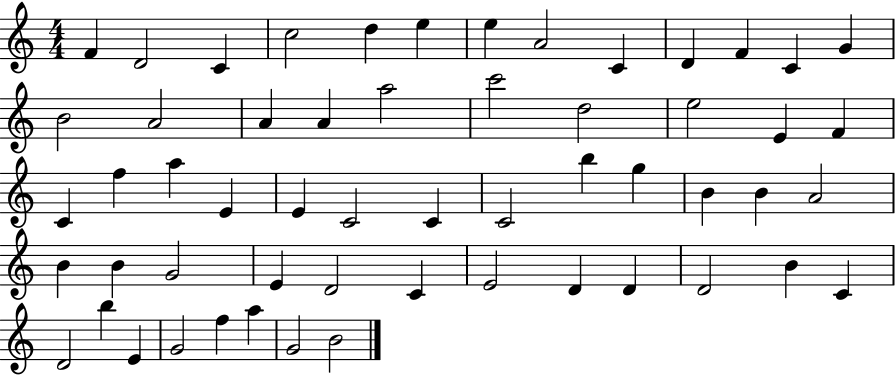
X:1
T:
M:4/4
L:1/8
K:C
F2 D4 C2 | c4 d2 e2 | e2 A4 C2 | D2 F2 C2 G2 |
B4 A4 | A2 A2 a4 | c'4 d4 | e4 E2 F2 |
C2 f2 a2 E2 | E2 C4 C2 | C4 b2 g2 | B2 B2 A4 |
B2 B2 G4 | E2 D4 C2 | E4 D2 D2 | D4 B2 C2 |
D4 b2 E2 | G4 f2 a2 | G4 B4 |]